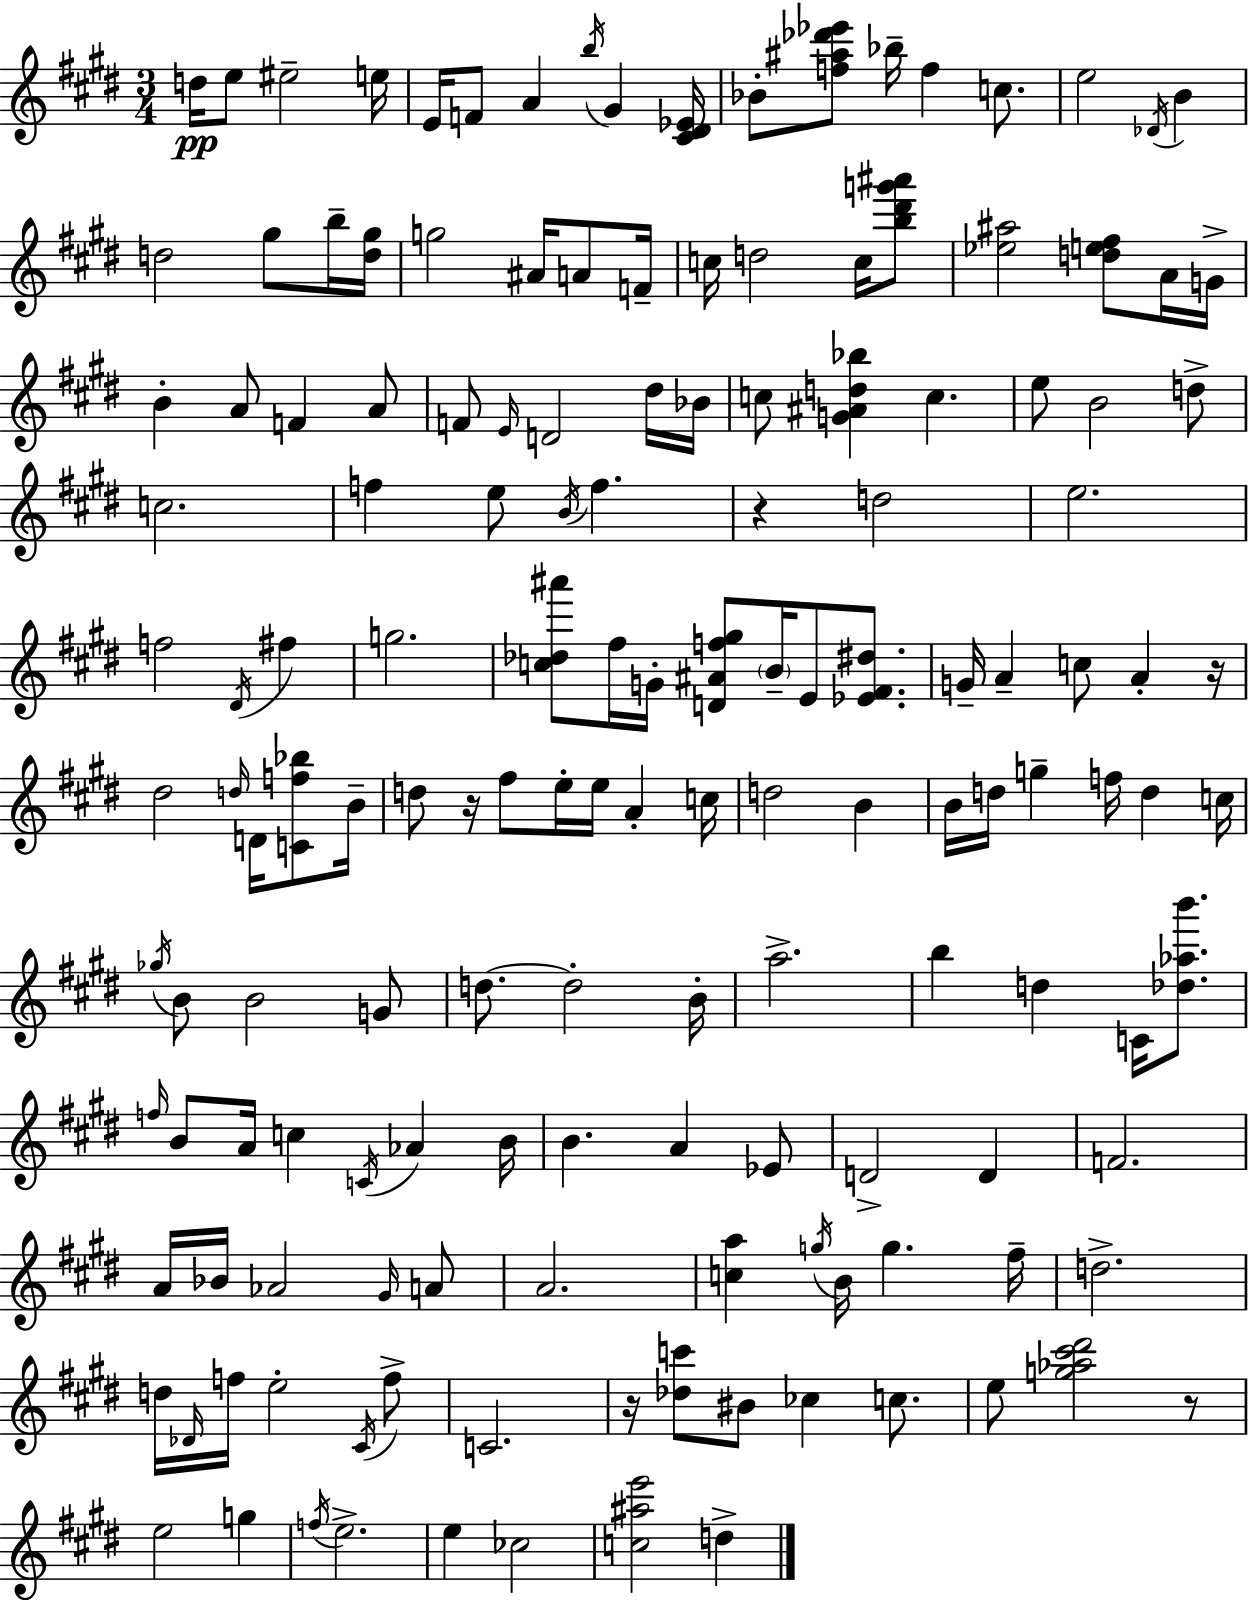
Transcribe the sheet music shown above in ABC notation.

X:1
T:
M:3/4
L:1/8
K:E
!pp!=d/2 e !tenuto!^e4 =e/2 | E/2 =F A2 {/b/2} G2 [CD_E]/2 | ._B [=f^a_d'_e'] !tenuto!_b/2 =f2 =c3/2 | e4 {/_D/2} B2 |
=d4 g !tenuto!b/2 [=dg]/2 | =g4 ^A/2 =A !tenuto!=F/2 | =c/2 =d4 =c/2 [b^d'=g'^a'] | [_e^a]4 [=d=ef] =A/2 !accent!=G/2 |
.B2 A =F2 A | =F {E/2} =D4 ^d/2 _B/2 | =c [=G^A=d_b]2 =c3 | e B4 !accent!=d |
=c6 | =f2 e {/B/2} =f3 | z2 =d4 | e6 |
=f4 {/D/2} ^f2 | =g6 | [=c_d^a'] f/2 .=G/2 [=D^A=f^g] !tenuto!B/2 E [_E^F^d]3/2 | !tenuto!=G/2 !tenuto!A2 =c .A2 z/2 |
d4 {=d/2} =D/2 [=C=f_b] !tenuto!=B/2 | =d z/2 f .e/2 e/2 .A2 =c/2 | =d4 B2 | B/2 =d/2 !tenuto!=g2 =f/2 =d2 =c/2 |
{/_g/2} B B4 =G | =d3/2- .=d4 .B/2 | !accent!a6 | b2 =d2 =C/2 [_d_ab']3/2 |
{=f/2} B A/2 =c2 {/=C/2} _A2 B/2 | B3 A2 _E | !accent!=D4 =D2 | =F6 |
A/2 _B/2 _A4 {G/2} =A | A6 | [=ca]2 {/=g/2} B/2 =g3 !tenuto!f/2 | !accent!=d6 |
=d/2 {_D/2} =f/2 .e4 {/C/2} !accent!=f | =C6 | z/2 [_d=c'] ^B _c2 =c3/2 | e [=g_ac'd']4 z |
e4 =g2 | {/=f/2} !accent!e6 | e2 _c4 | [=c^ae']4 !accent!=d2 |]